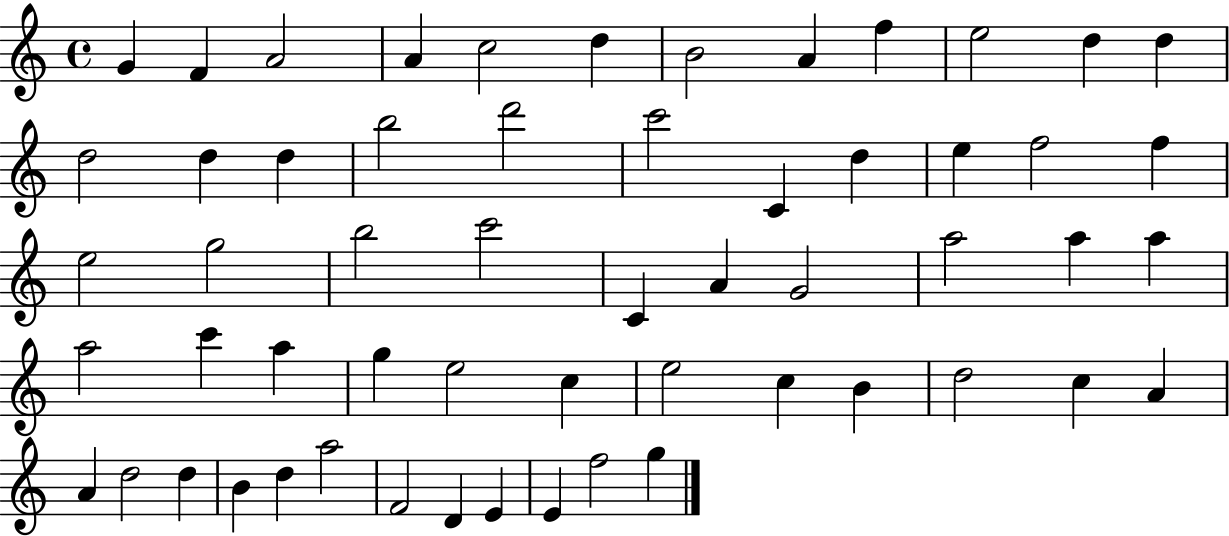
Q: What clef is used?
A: treble